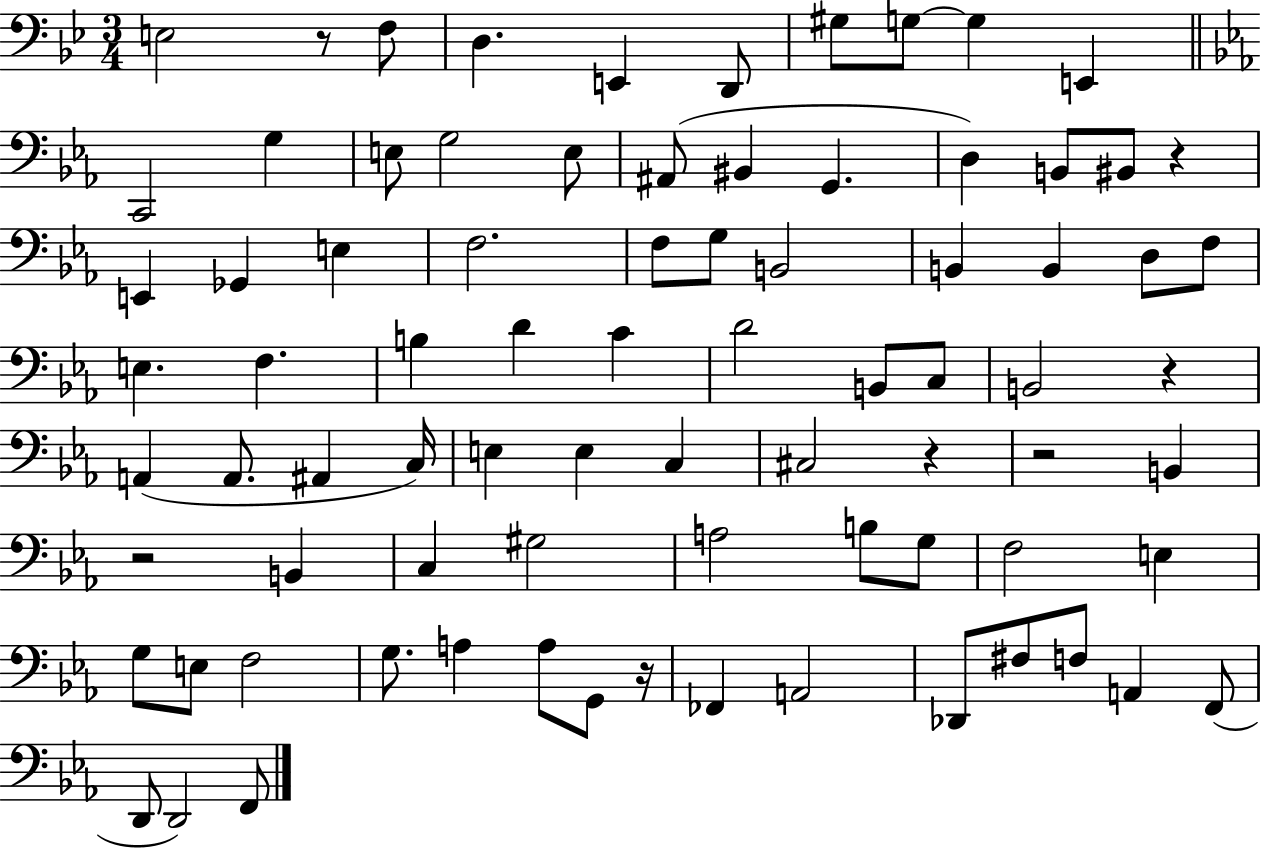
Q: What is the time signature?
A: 3/4